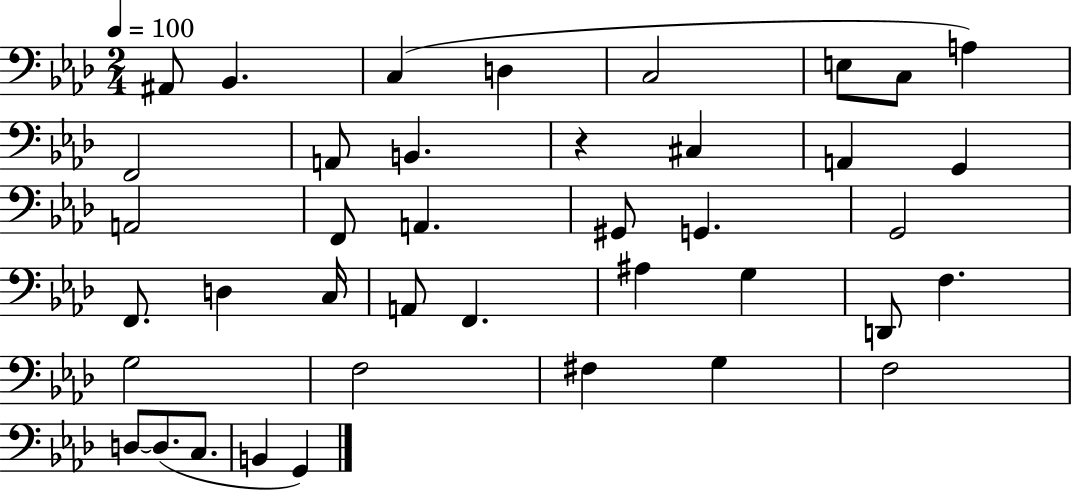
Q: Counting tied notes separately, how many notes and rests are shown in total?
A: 40